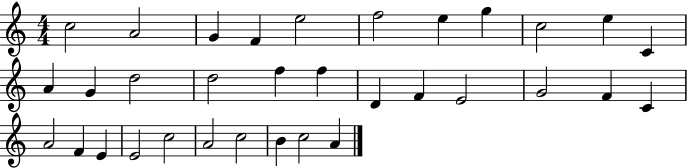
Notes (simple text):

C5/h A4/h G4/q F4/q E5/h F5/h E5/q G5/q C5/h E5/q C4/q A4/q G4/q D5/h D5/h F5/q F5/q D4/q F4/q E4/h G4/h F4/q C4/q A4/h F4/q E4/q E4/h C5/h A4/h C5/h B4/q C5/h A4/q